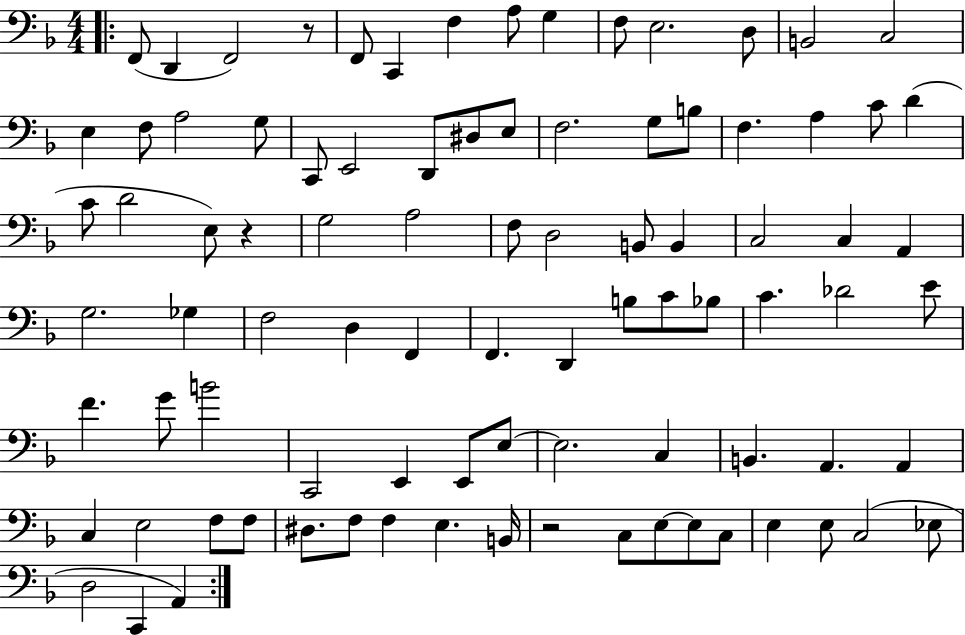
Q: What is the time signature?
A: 4/4